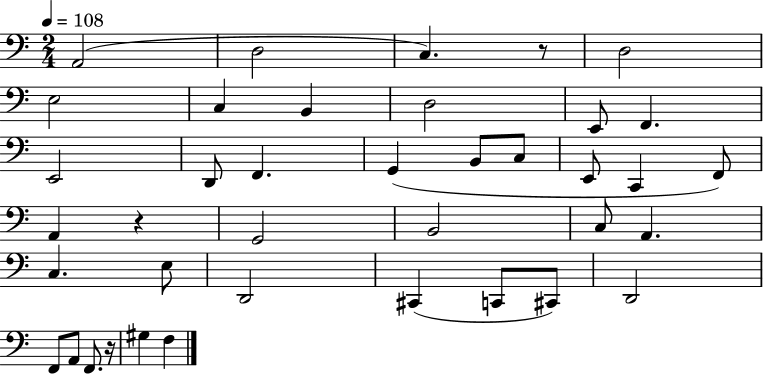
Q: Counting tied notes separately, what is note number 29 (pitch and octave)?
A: C2